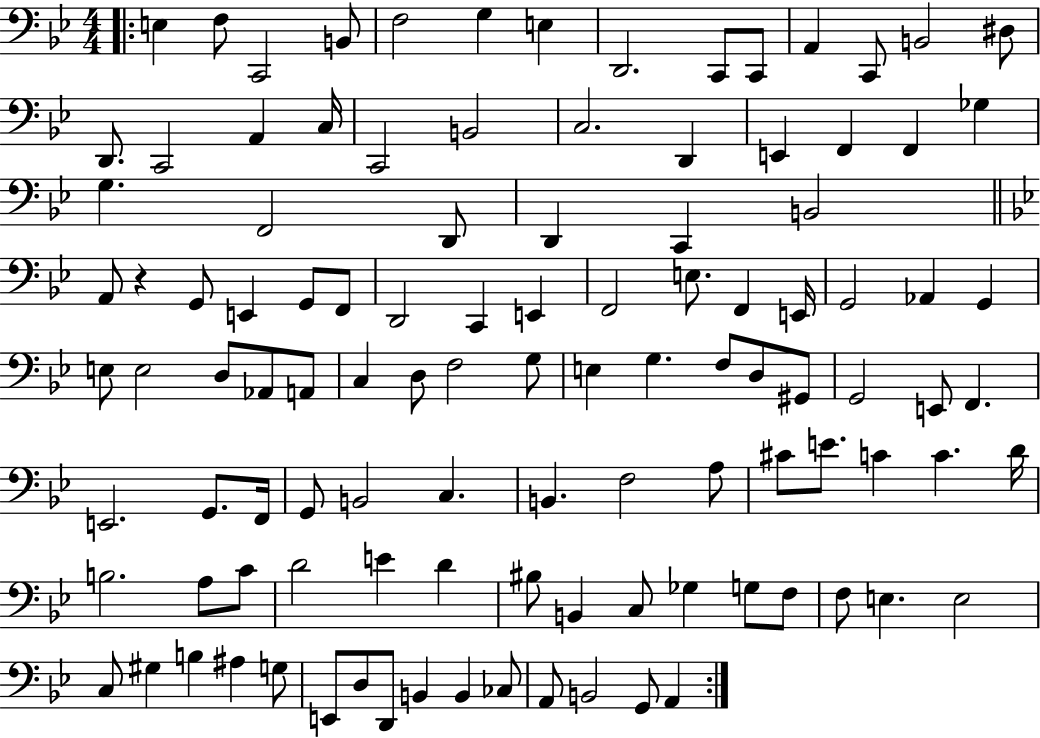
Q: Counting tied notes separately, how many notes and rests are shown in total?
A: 109